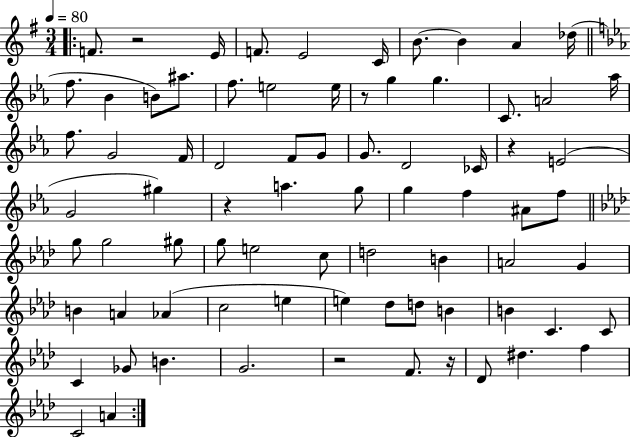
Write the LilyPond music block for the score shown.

{
  \clef treble
  \numericTimeSignature
  \time 3/4
  \key g \major
  \tempo 4 = 80
  \repeat volta 2 { \bar ".|:" f'8. r2 e'16 | f'8. e'2 c'16 | b'8.~ b'4 a'4 des''16( | \bar "||" \break \key ees \major f''8. bes'4 b'8) ais''8. | f''8. e''2 e''16 | r8 g''4 g''4. | c'8. a'2 aes''16 | \break f''8. g'2 f'16 | d'2 f'8 g'8 | g'8. d'2 ces'16 | r4 e'2( | \break g'2 gis''4) | r4 a''4. g''8 | g''4 f''4 ais'8 f''8 | \bar "||" \break \key f \minor g''8 g''2 gis''8 | g''8 e''2 c''8 | d''2 b'4 | a'2 g'4 | \break b'4 a'4 aes'4( | c''2 e''4 | e''4) des''8 d''8 b'4 | b'4 c'4. c'8 | \break c'4 ges'8 b'4. | g'2. | r2 f'8. r16 | des'8 dis''4. f''4 | \break c'2 a'4 | }
}